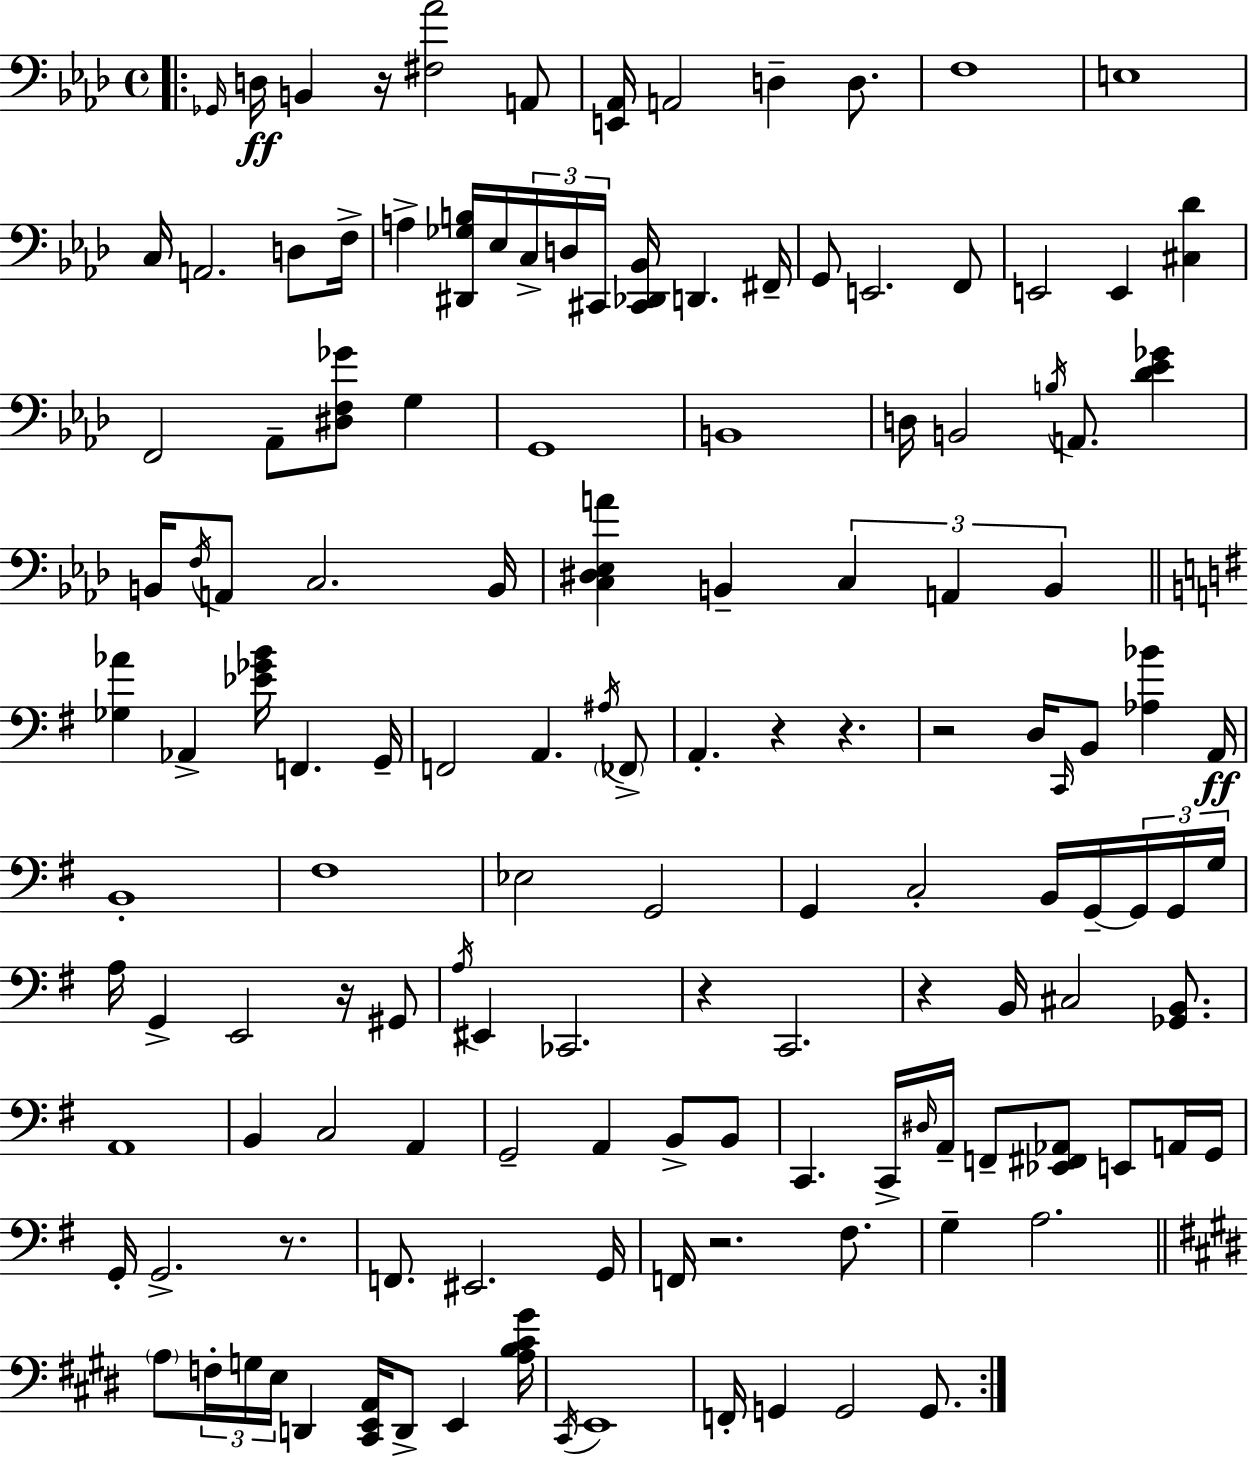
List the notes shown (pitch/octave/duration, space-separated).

{Gb2/s} D3/s B2/q R/s [F#3,Ab4]/h A2/e [E2,Ab2]/s A2/h D3/q D3/e. F3/w E3/w C3/s A2/h. D3/e F3/s A3/q [D#2,Gb3,B3]/s Eb3/s 3(C3/s D3/s C#2/s) [C#2,Db2,Bb2]/s D2/q. F#2/s G2/e E2/h. F2/e E2/h E2/q [C#3,Db4]/q F2/h Ab2/e [D#3,F3,Gb4]/e G3/q G2/w B2/w D3/s B2/h {B3/s} A2/e. [Db4,Eb4,Gb4]/q B2/s {F3/s} A2/e C3/h. B2/s [C3,D#3,Eb3,A4]/q B2/q 3(C3/q A2/q B2/q) [Gb3,Ab4]/q Ab2/q [Eb4,Gb4,B4]/s F2/q. G2/s F2/h A2/q. {A#3/s} Fb2/e A2/q. R/q R/q. R/h D3/s {C2/s} B2/e [Ab3,Bb4]/q A2/s B2/w F#3/w Eb3/h G2/h G2/q C3/h B2/s G2/s 3(G2/s G2/s G3/s) A3/s G2/q E2/h R/s G#2/e {A3/s} E#2/q Cb2/h. R/q C2/h. R/q B2/s C#3/h [Gb2,B2]/e. A2/w B2/q C3/h A2/q G2/h A2/q B2/e B2/e C2/q. C2/s {D#3/s} A2/s F2/e [Eb2,F#2,Ab2]/e E2/e A2/s G2/s G2/s G2/h. R/e. F2/e. E#2/h. G2/s F2/s R/h. F#3/e. G3/q A3/h. A3/e 3(F3/s G3/s E3/s) D2/q [C#2,E2,A2]/s D2/e E2/q [A3,B3,C#4,G#4]/s {C#2/s} E2/w F2/s G2/q G2/h G2/e.